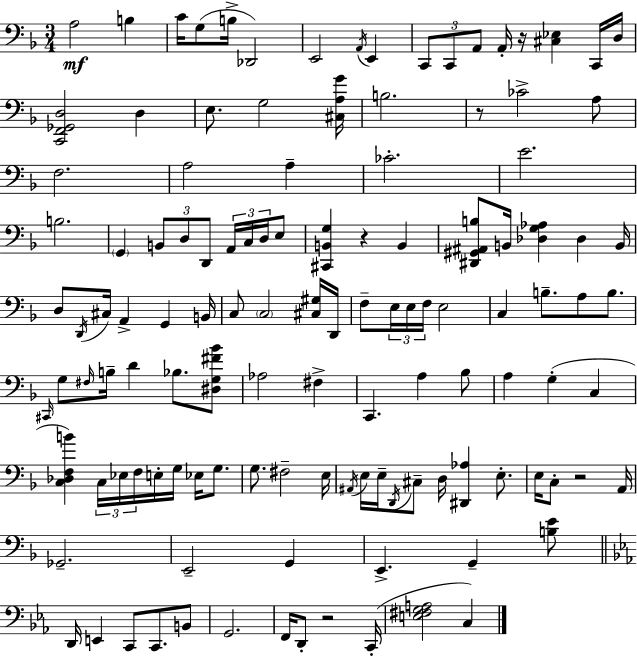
X:1
T:
M:3/4
L:1/8
K:Dm clef=bass
!mf!A,4 =B,2 | C/2 (G, !accent!=B,/2 _D,,4) | E,,4 {/A,,/2} E,,2 | (3C,, C,, A,, .A,,/2 z/2 [^C,_E,]2 =C,,/2 D,/2 |
[C,,F,,_G,,D,]4 D,2 | E,3/2 G,4 [^C,A,G]/2 | =B,6 | z !accent!_C4 A, |
F,6 | A,4 !tenuto!A,2 | ._C6 | E6 |
=B,6 | G,,2 (3=B,, D, D,, (3A,,/2 C,/2 D,/2 E, | [^C,,=B,,G,]2 z2 =B,,2 | [^D,,^G,,^A,,=B,] =B,,/2 [_D,=G,_A,]2 _D,2 =B,,/2 |
D, {/D,,/2} ^C,/2 !accent!A,,2 G,,2 =B,,/2 | C, C,4 [^C,^G,]/2 D,,/2 | !tenuto!F, (3E,/2 E,/2 F,/2 E,4 | C,2 !tenuto!=B,3/2 A, =B,3/2 |
{^C,,/2} G, {^F,/2} !tenuto!=B,/2 D2 _B,3/2 [^D,G,^F_B] | _A,4 !accent!^F,2 | C,,3 A,2 B, | A,2 (.G,2 C,2 |
[C,_D,F,=B]2) (3C,/2 _E,/2 F,/2 .=E,/2 G,/2 _E,/2 G,3/2 | G,3/2 !tenuto!^F,4 E,/2 | {/^A,,/2} E,/2 !tenuto!E,/2 {/D,,/2} !tenuto!^C, D,/2 [^D,,_A,]2 .E,3/2 | E,/2 .C, z4 A,,/2 |
!tenuto!_G,,6 | !tenuto!E,,4 G,,2 | !accent!E,,3 !tenuto!G,,2 [=B,E] ||
K:Eb clef=bass
D,,/2 =E,,2 C,, C,,3/2 =B,, | G,,6 | F,,/2 .D,, z4 (.C,,/2 | [=E,^F,G,=A,]4 C,2) |]